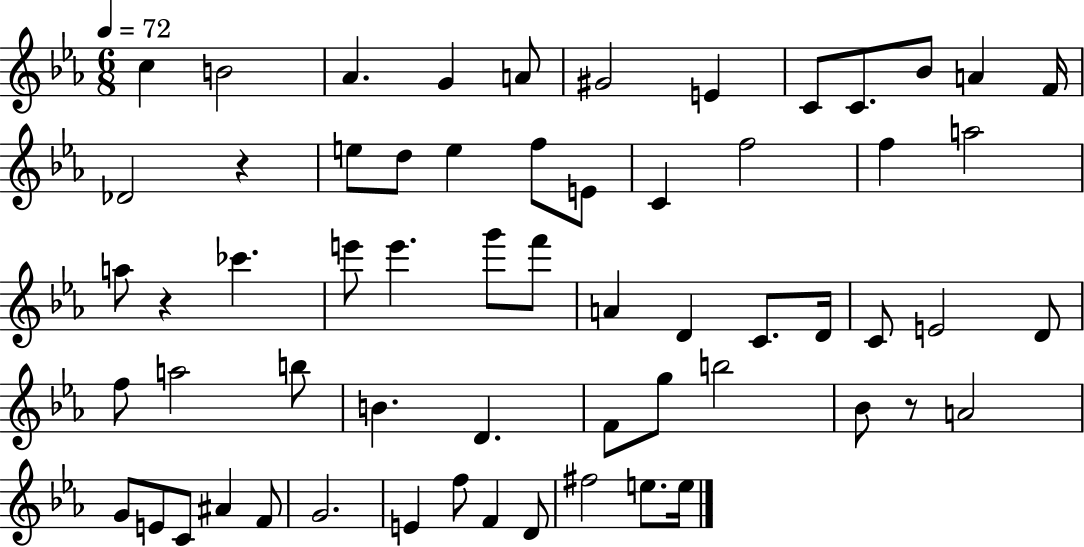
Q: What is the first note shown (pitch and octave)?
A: C5